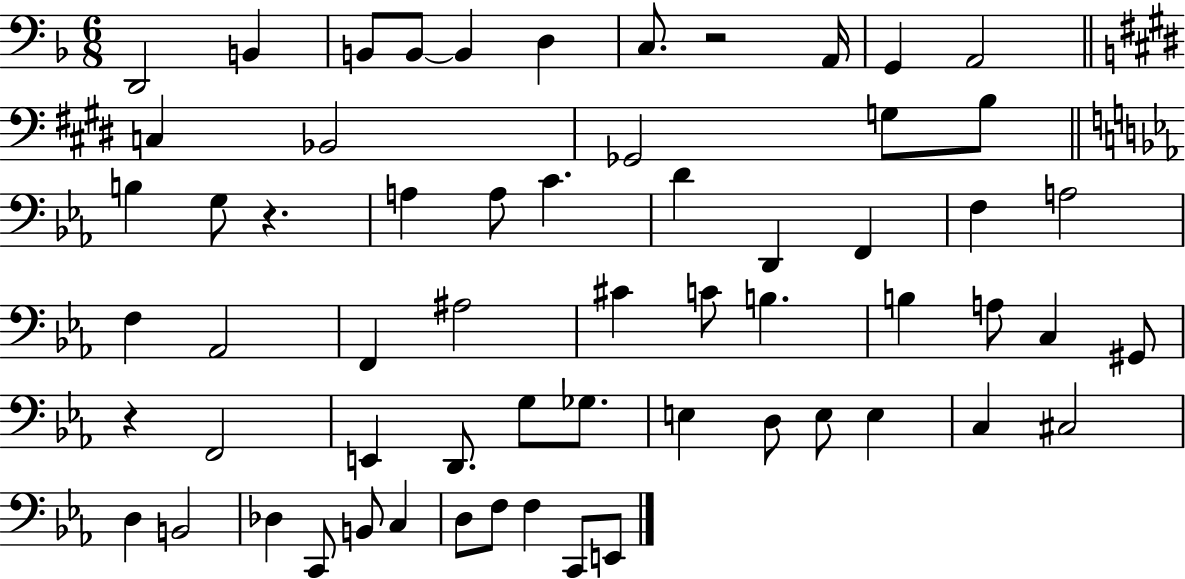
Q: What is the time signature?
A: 6/8